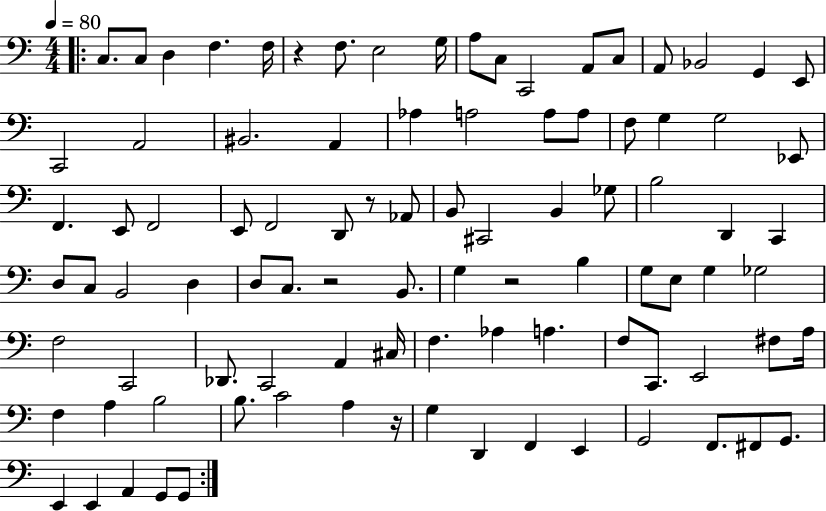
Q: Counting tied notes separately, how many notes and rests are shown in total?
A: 94